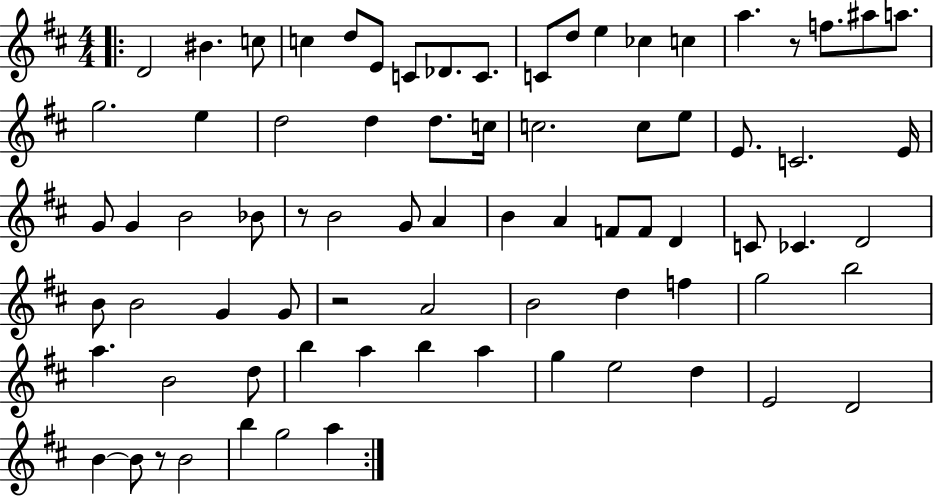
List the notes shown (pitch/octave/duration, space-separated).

D4/h B#4/q. C5/e C5/q D5/e E4/e C4/e Db4/e. C4/e. C4/e D5/e E5/q Cb5/q C5/q A5/q. R/e F5/e. A#5/e A5/e. G5/h. E5/q D5/h D5/q D5/e. C5/s C5/h. C5/e E5/e E4/e. C4/h. E4/s G4/e G4/q B4/h Bb4/e R/e B4/h G4/e A4/q B4/q A4/q F4/e F4/e D4/q C4/e Cb4/q. D4/h B4/e B4/h G4/q G4/e R/h A4/h B4/h D5/q F5/q G5/h B5/h A5/q. B4/h D5/e B5/q A5/q B5/q A5/q G5/q E5/h D5/q E4/h D4/h B4/q B4/e R/e B4/h B5/q G5/h A5/q